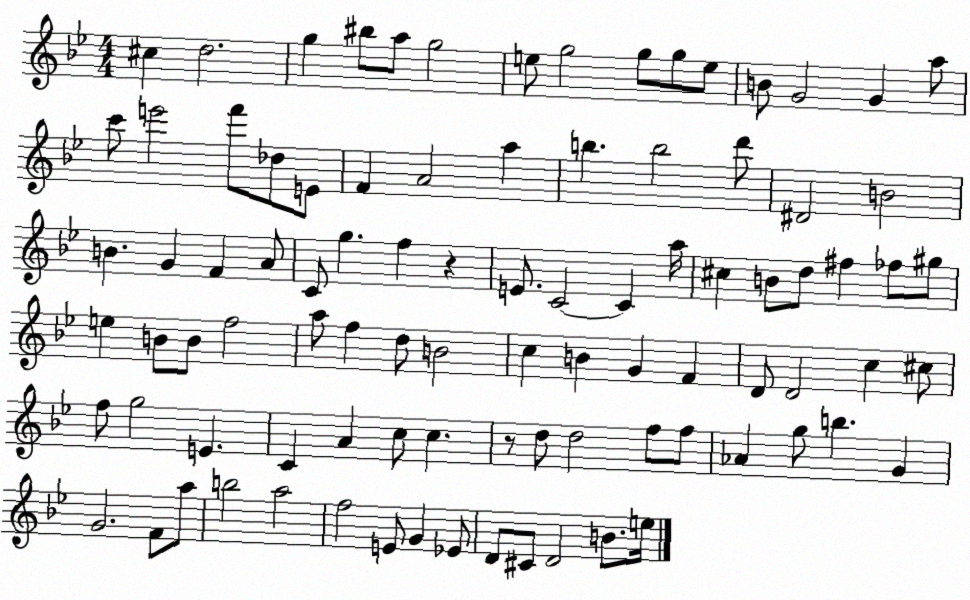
X:1
T:
M:4/4
L:1/8
K:Bb
^c2 d6 | g2 ^b a g4 | =e g4 g g =e | =B G4 G2 a |
c' =e'4 f' _d =E | F2 A4 a2 | =b3 =b4 d' | ^D4 =B4 |
=B3 G2 F2 A | C g3 f2 z2 | =E3/2 C4- C2 a/2 | ^c2 =B d ^f2 _f ^g |
=e2 =B =B f4 | a f2 d =B4 | c2 =B2 G2 F2 | D D4 c2 ^c |
f g4 =E3 | C2 A2 c c3 | z d d4 f f | _A2 g =b3 G2 |
G6 F a | =b4 a4 | f4 =E G2 _E | D ^C D4 =B3/2 =e/2 |]